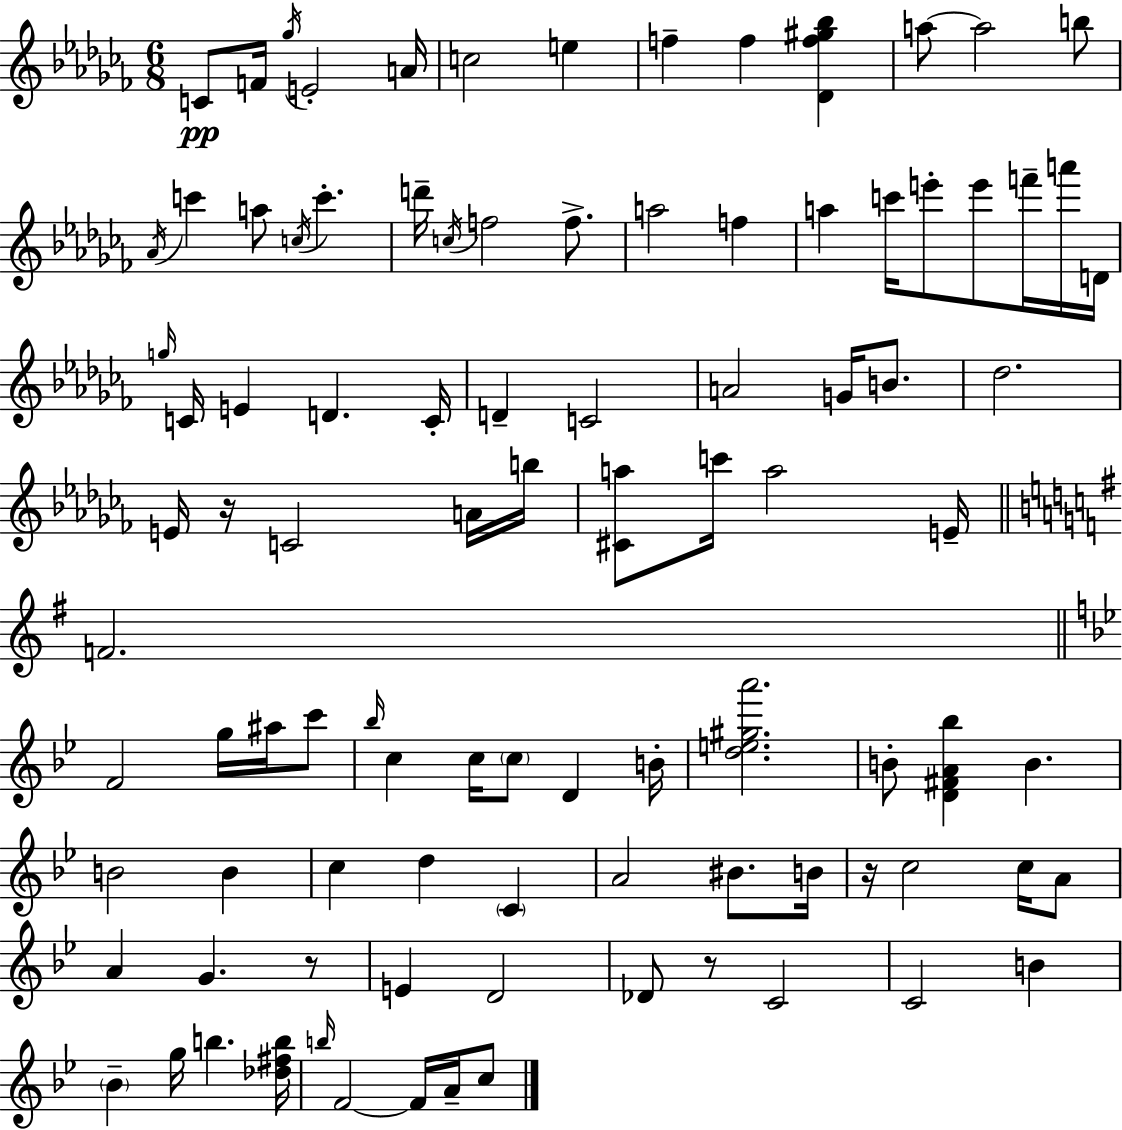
X:1
T:
M:6/8
L:1/8
K:Abm
!pp!=C =F/2 {/g/2} .=E4 =A/2 | =c4 =e2 | !tenuto!=f2 =f2 [D=f^gb]2 | =a- =a4 =b |
{/A/2} =c'2 =a {/=c/2} .=c'3 | !tenuto!=d'/2 {/=c/2} =f4 !accent!=f3/2 | =a4 =f2 | =a2 =c'/2 .=e' =e' !tenuto!=f'/2 =a'/2 =D/2 |
{=g/2} =C/2 =E2 =D3 .=C/2 | !tenuto!=D2 =C4 | =A4 =G/2 =B3/2 | d6 |
=E/2 z/2 =C4 =A/2 =b/2 | [^C=a] =c'/2 =a4 !tenuto!=E/2 ||
K:Em
=F6 ||
K:Bb
F4 g/2 ^a/2 c' | {b/2} c2 c/2 c D2 .=B/2 | [d=e^ga']6 | .=B [D^FA_b]2 =B3 |
=B4 =B2 | c2 d2 C2 | A4 ^B3/2 =B/2 | z/2 c4 c/2 A |
A2 G3 z | =E2 D4 | _D z C4 | C4 =B2 |
!tenuto!B2 g/2 =b3 [_d^f=b]/2 | {=b/2} F4- F/2 !tenuto!A/2 c |]